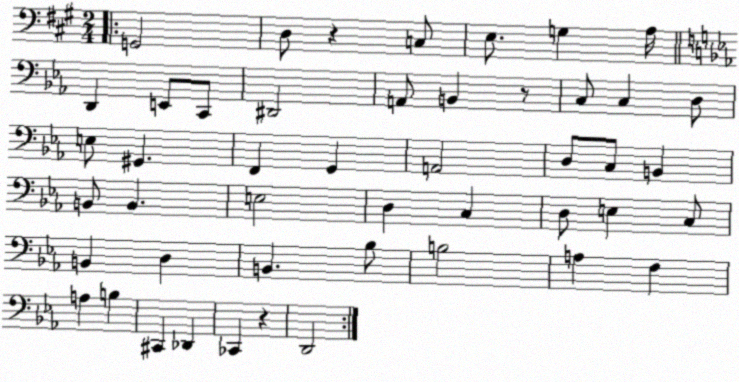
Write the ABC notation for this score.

X:1
T:
M:2/4
L:1/8
K:A clef=bass
|: =G,,4 | D, z2 =C, | E,3/2 =G,2 A,/2 ||
K:Eb clef=bass
D,,2 =E,, C,, | ^D,,4 | =A,, =B,,2 z | C, C,2 D, |
=E, ^G,,3 | F,,2 G,,2 | =A,,4 | D, C, =B,,2 |
=B,, =B,,3 | =E,4 | D,2 C,2 | D, =E,2 C, |
=B,,2 D,2 | =B,,3 _B, | =B,4 | =A,2 F,2 |
=A,2 =B,2 | ^C,,2 _D,,2 | _C,,2 z2 | D,,4 :|